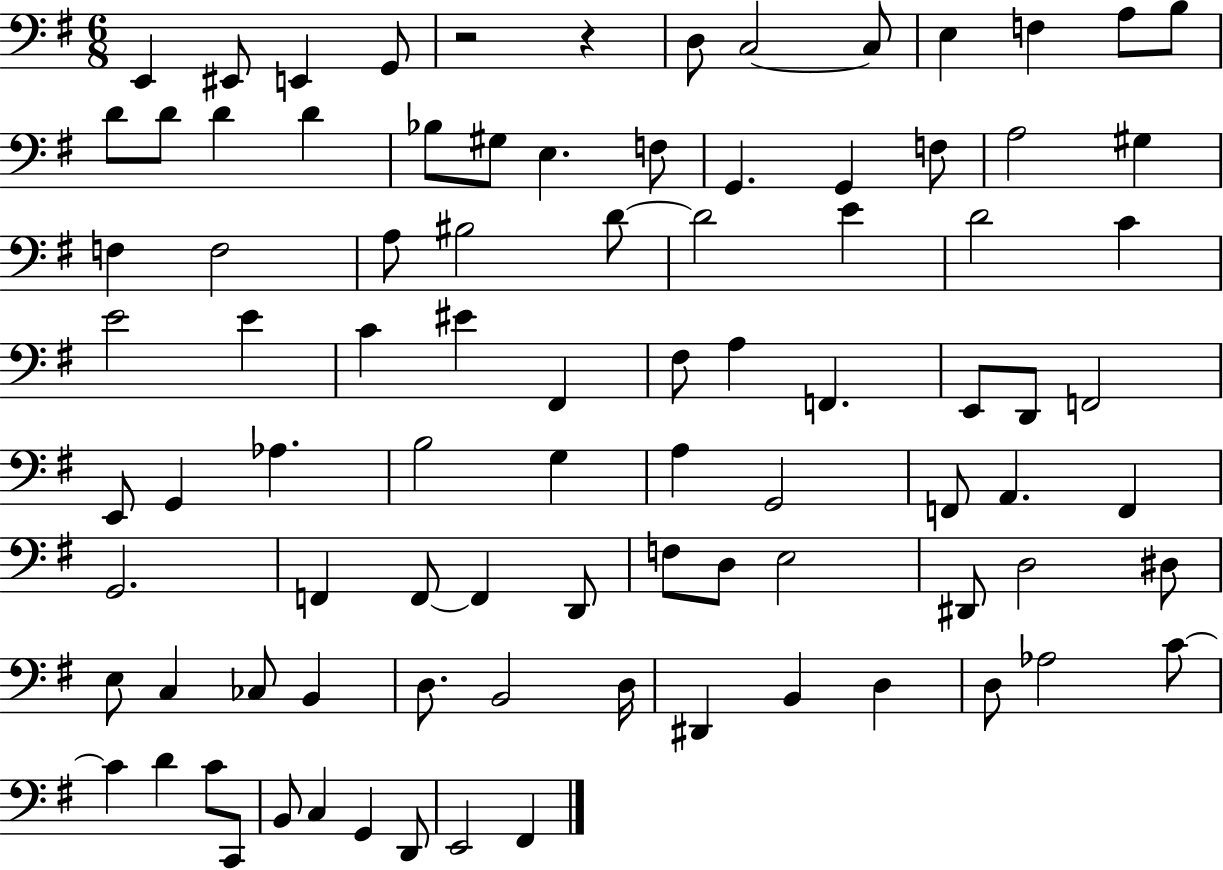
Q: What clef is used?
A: bass